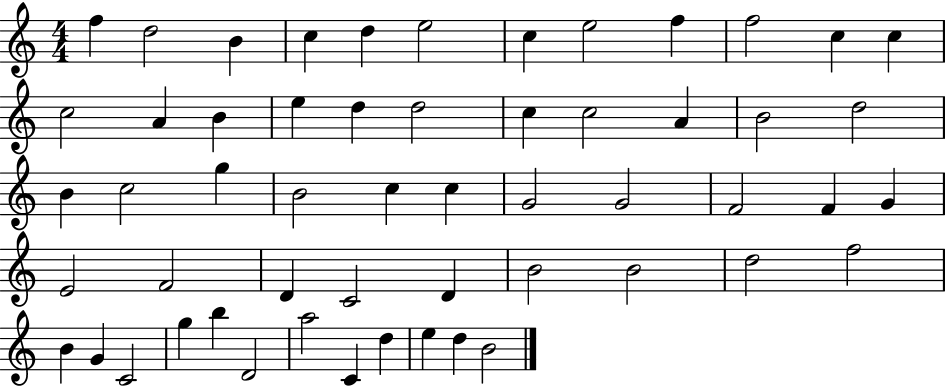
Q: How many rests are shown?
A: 0